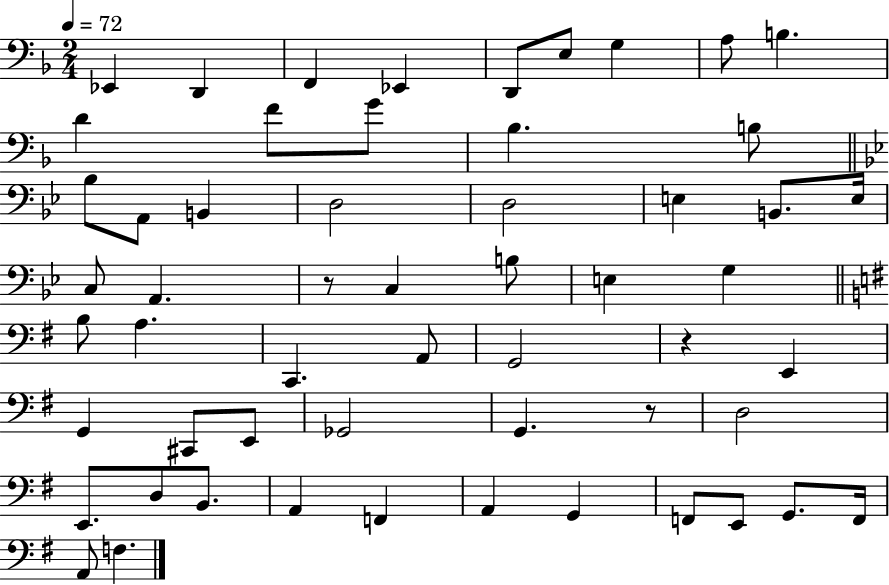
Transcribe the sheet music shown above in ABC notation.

X:1
T:
M:2/4
L:1/8
Q:1/4=72
K:F clef=bass
_E,,2 D,,2 | F,,2 _E,,2 | D,, E, G,2 | A, =B,3 |
D2 F G | B,3 =B, ||
K:Bb clef=bass
B, A,, =B,,2 | D,4 | D,4 | =E,2 =B,,3/2 =E,/2 |
C, A,,3 | z C,2 =B, | =E,2 G,2 ||
K:G clef=bass
B, A,3 | C,,3 A,, | G,,4 | z2 E,,2 |
G,,2 ^C,, E,, | _G,,4 | G,,3 z | D,4 |
E,,3/2 D, B,,3/2 | A,,2 =F,,2 | A,,2 G,,2 | =F,, E,, G,,3/2 =F,,/2 |
A,, =F,3 |]